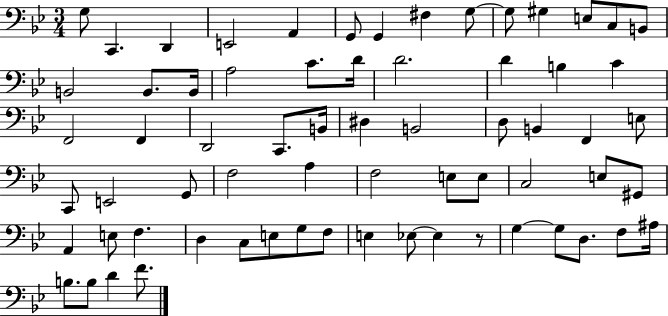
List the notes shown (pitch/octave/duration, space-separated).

G3/e C2/q. D2/q E2/h A2/q G2/e G2/q F#3/q G3/e G3/e G#3/q E3/e C3/e B2/e B2/h B2/e. B2/s A3/h C4/e. D4/s D4/h. D4/q B3/q C4/q F2/h F2/q D2/h C2/e. B2/s D#3/q B2/h D3/e B2/q F2/q E3/e C2/e E2/h G2/e F3/h A3/q F3/h E3/e E3/e C3/h E3/e G#2/e A2/q E3/e F3/q. D3/q C3/e E3/e G3/e F3/e E3/q Eb3/e Eb3/q R/e G3/q G3/e D3/e. F3/e A#3/s B3/e. B3/e D4/q F4/e.